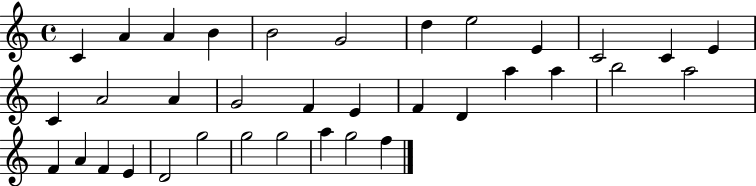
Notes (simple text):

C4/q A4/q A4/q B4/q B4/h G4/h D5/q E5/h E4/q C4/h C4/q E4/q C4/q A4/h A4/q G4/h F4/q E4/q F4/q D4/q A5/q A5/q B5/h A5/h F4/q A4/q F4/q E4/q D4/h G5/h G5/h G5/h A5/q G5/h F5/q